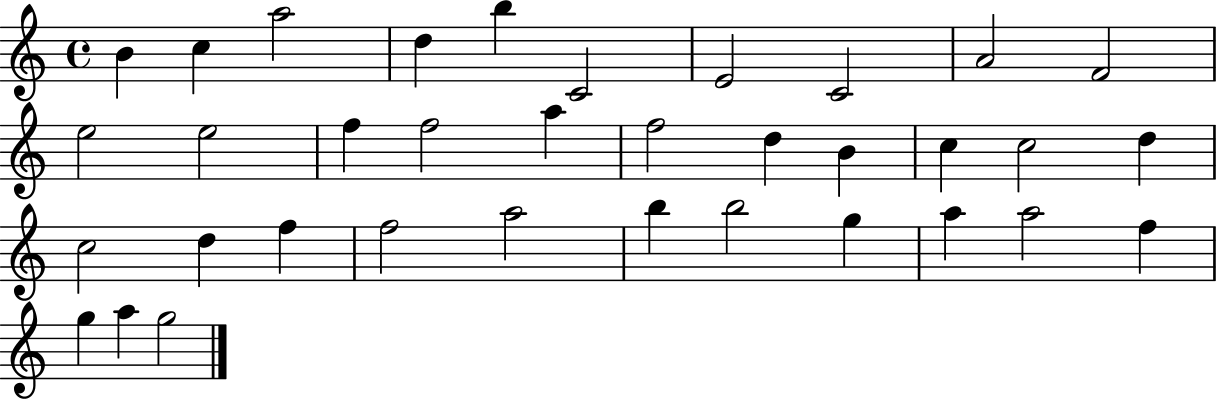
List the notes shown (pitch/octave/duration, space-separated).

B4/q C5/q A5/h D5/q B5/q C4/h E4/h C4/h A4/h F4/h E5/h E5/h F5/q F5/h A5/q F5/h D5/q B4/q C5/q C5/h D5/q C5/h D5/q F5/q F5/h A5/h B5/q B5/h G5/q A5/q A5/h F5/q G5/q A5/q G5/h